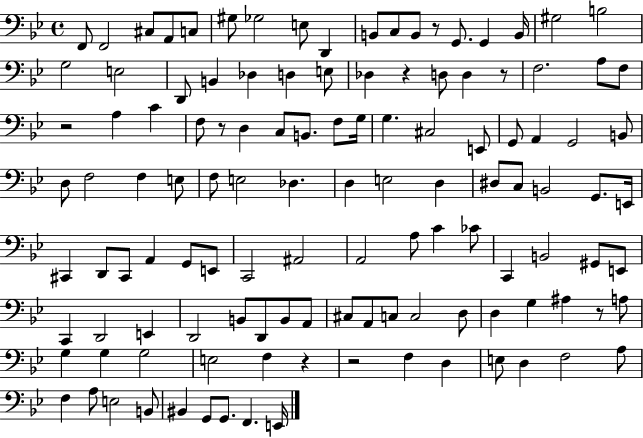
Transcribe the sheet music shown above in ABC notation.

X:1
T:
M:C
L:1/8
K:Bb clef=bass
F,, F,,4 ^C, A,, =C, | ^G, _G,4 =E, D,,2 | =B,, C, =B,, z G,,3/2 G,,2 =B,,/2 | ^G,4 =B,4 |
G,4 =E,4 | D,, =B,,2 _D,2 =D,2 =E, | _D,2 z2 =D, =D,2 z | F,6 A, F, |
z4 A,2 C2 | F, z D,2 C, =B,,3/2 F, G,/2 | G,3 ^C,4 =E,, | G,, A,,2 G,,4 =B,, |
D, F,4 F,2 =E, | F, =E,4 _D,3 | D,2 =E,4 D,2 | ^D, C, =B,,4 G,,3/2 =E,,/2 |
^C,,2 D,, ^C,, A,,2 G,, =E,, | C,,4 ^A,,4 | A,,4 A, C2 _C | C,,2 =B,,4 ^G,, =E,, |
C,,2 D,,4 =E,,2 | D,,4 =B,, D,, =B,, A,, | ^C, A,, =C, =C,4 D, | D,2 G,2 ^A,2 z =A, |
G,2 G,2 G,4 | =E,4 F,2 z2 | z4 F,2 D,2 | =E, D,2 F,4 A, |
F,2 A, =E,4 =B,, | ^B,,2 G,, G,,3/2 F,,3 =E,,/2 |]